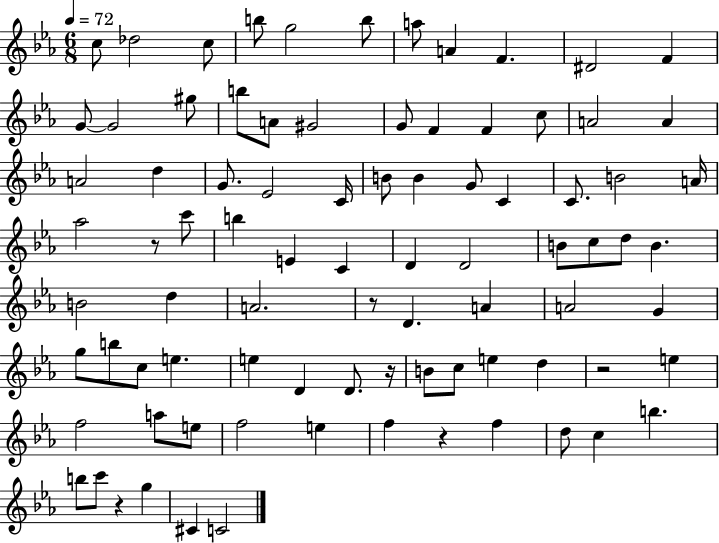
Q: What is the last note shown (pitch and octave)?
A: C4